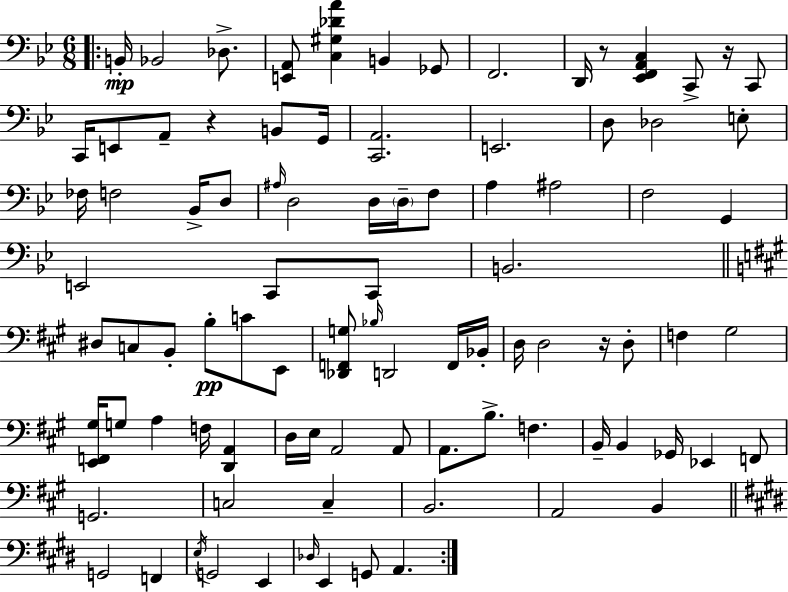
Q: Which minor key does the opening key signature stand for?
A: G minor